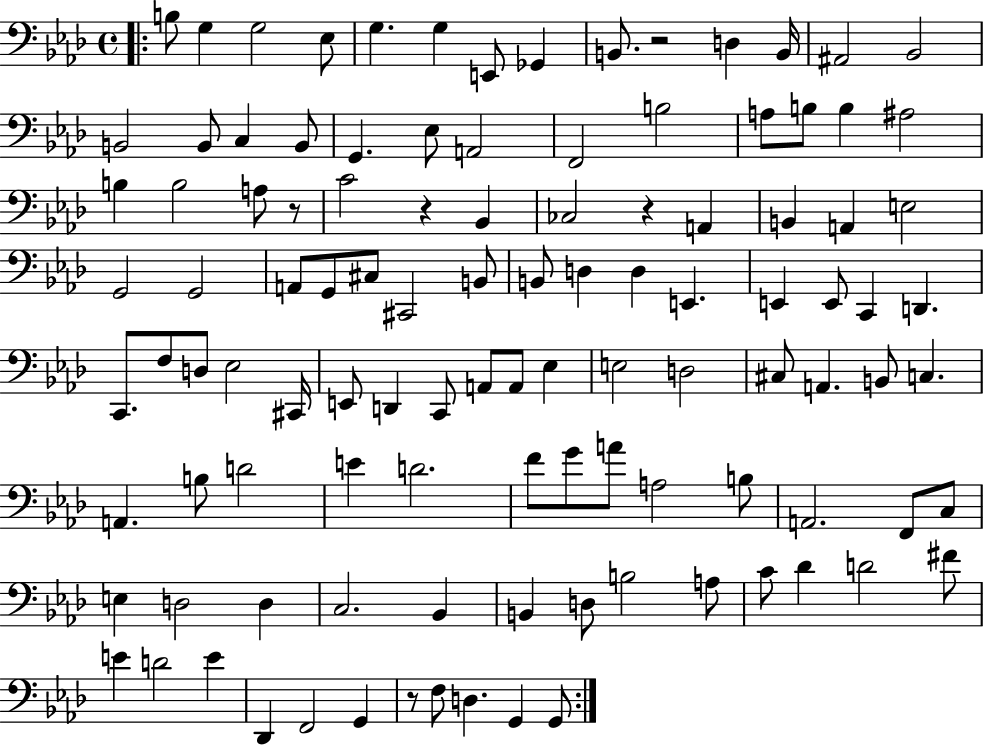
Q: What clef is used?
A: bass